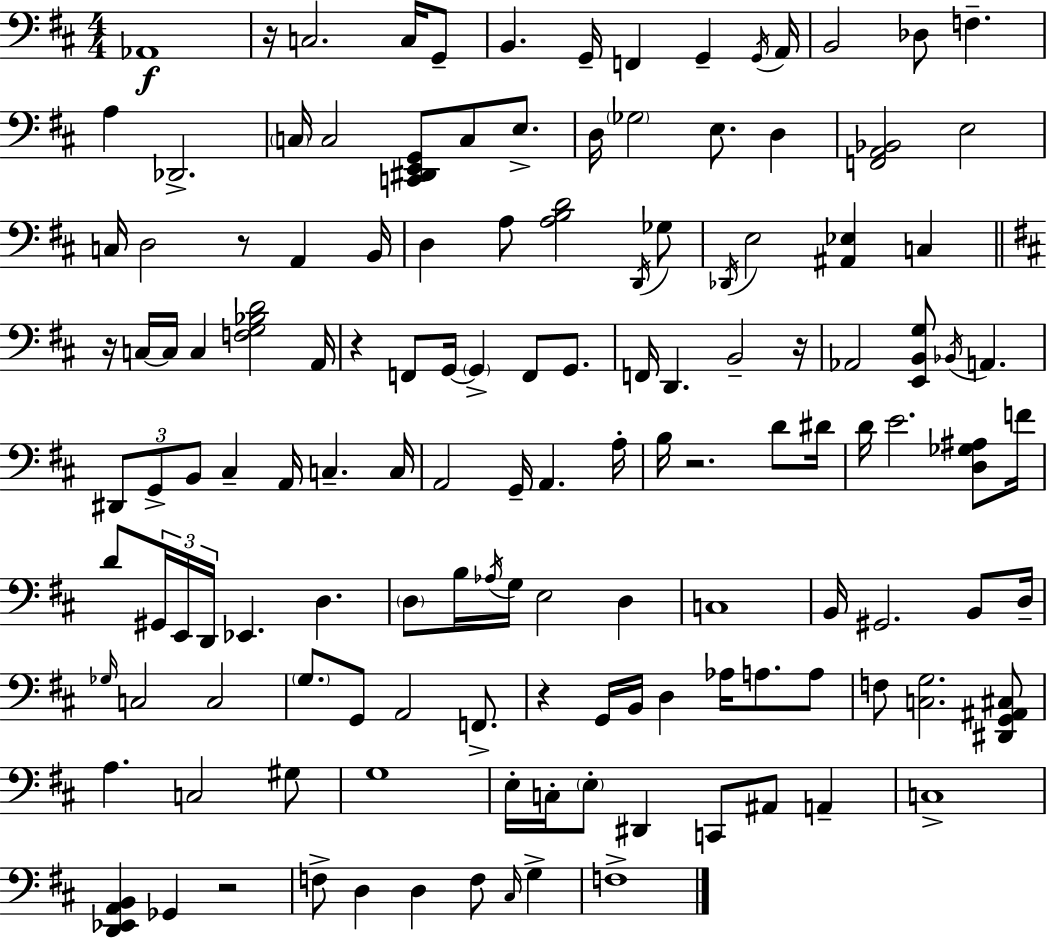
X:1
T:
M:4/4
L:1/8
K:D clef=bass
!f!_A,,8 | z/2 =C,6 =C,/2 !tenuto!G,, | B,,3 !tenuto!G,,/2 =F,,2 !tenuto!G,,2 {/G,,/2} A,,/2 | B,,4 _D, !tenuto!=F,3 |
A,2 !accent!_D,,6 | =C,/2 =C,4 [=C,,^D,,E,,G,,] =C, !accent!E,3/2 | D,/2 _G,4 E,3/2 D,2 | [=F,,A,,_B,,]4 E,4 |
=C,/2 D,4 z A,,2 B,,/2 | D,2 A, [A,B,D]4 {/D,,/2} _G, | {/_D,,/2} E,4 [^A,,_E,]2 =C,2 ||
K:D clef=bass
z/2 =C,/2- =C,/2 =C,2 [=F,G,_B,D]4 A,,/2 | z2 =F,, G,,/2- !accent!G,,2 =F,, G,,3/2 | =F,,/2 D,,3 !tenuto!B,,4 z/2 | _A,,4 [E,,B,,G,] {/_B,,/2} =A,,3 |
(3^D,, !accent!G,, B,, !tenuto!C,2 A,,/2 !tenuto!=C,3 =C,/2 | A,,4 !tenuto!G,,/2 A,,3 .A,/2 | B,/2 z6 D ^D/2 | D/2 E6 [D,_G,^A,] =F/2 |
D (3^G,,/2 E,,/2 D,,/2 _E,,3 D,3 | D, B,/2 {/_A,/2} G,/2 E,4 D,2 | =C,8 | B,,/2 ^G,,6 B,, !tenuto!D,/2 |
{_G,/2} =C,4 =C,4 | G,3/2 G,, A,,4 !accent!=F,,3/2 | z2 G,,/2 B,,/2 D,2 _A,/2 =A,3/2 =A, | =F, [=C,G,]6 [^D,,G,,^A,,^C,] |
A,3 =C,4 ^G, | G,8 | .E,/2 .=C,/2 .E, ^D,,2 =C,, ^A,, !tenuto!=A,,2 | !accent!=C,8 |
[D,,_E,,A,,B,,]2 _G,,2 z4 | !accent!=F, D,2 D,2 =F, {C,/2} !accent!G,2 | !accent!=F,8 |]